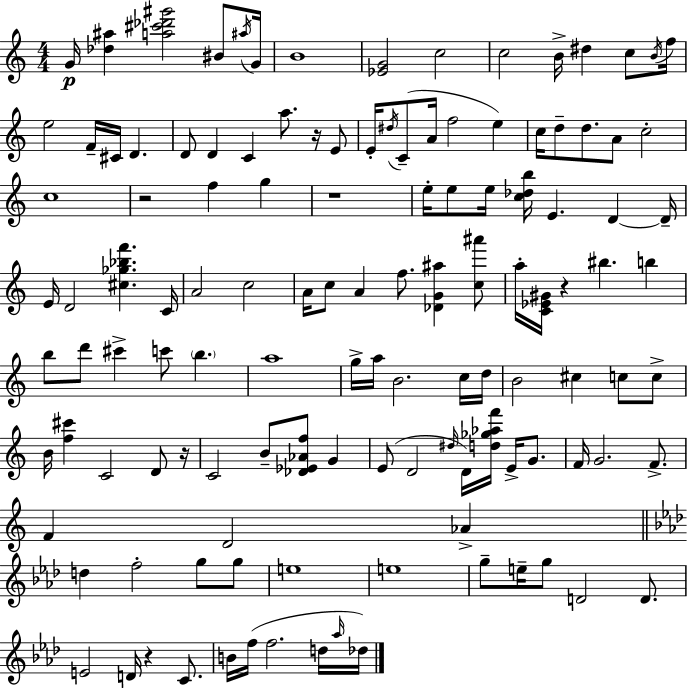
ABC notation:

X:1
T:
M:4/4
L:1/8
K:C
!p!G/2 [_d^a]2 [=a^c'_d'^g']4 ^B {/^a/2} =G/2 | B8 | [_EG]4 c4 | c4 !accent!B/2 ^d2 c {/B/2} f/2 |
e4 !tenuto!F/2 ^C/2 D3 | D D2 C2 a3/2 z/2 E | .E/2 {/^d/2} (!tenuto!C A/2 f4 e2) | c/2 !tenuto!d d3/2 A .c4 |
c8 | z4 f2 g2 | z8 | .e/2 e e/2 [c_db]/2 E3 =D2- !tenuto!=D/2 |
E/2 D4 [^c_g_bf']3 =C/2 | A4 c4 | A/2 c A2 f3/2 [_DG^a]2 [c^a'] | .a/2 [C_E^G]/2 z2 ^b3 =b2 |
b d' !accent!^c'2 =c' b3 | a8 | !accent!g/2 a/2 B6 c/2 d/2 | B4 ^c2 =c !accent!=c |
B/2 [f^c']2 =C4 D z/2 | C4 !tenuto!B [_D_E_Af] G2 | (E D4 {^d/2} =D/2) [=d_g_af']/2 !accent!E/2 =G3/2 | F/2 G6 !accent!F3/2 |
F2 D4 !accent!_A2 ||
K:Ab
=d2 .f4 g g | =e8 | =e8 | !tenuto!g !tenuto!=e/2 g =D4 =D3/2 |
=E4 =D/2 z2 C3/2 | =B/2 (f/2 f6 =d/2 {a/2} _d/2) |]